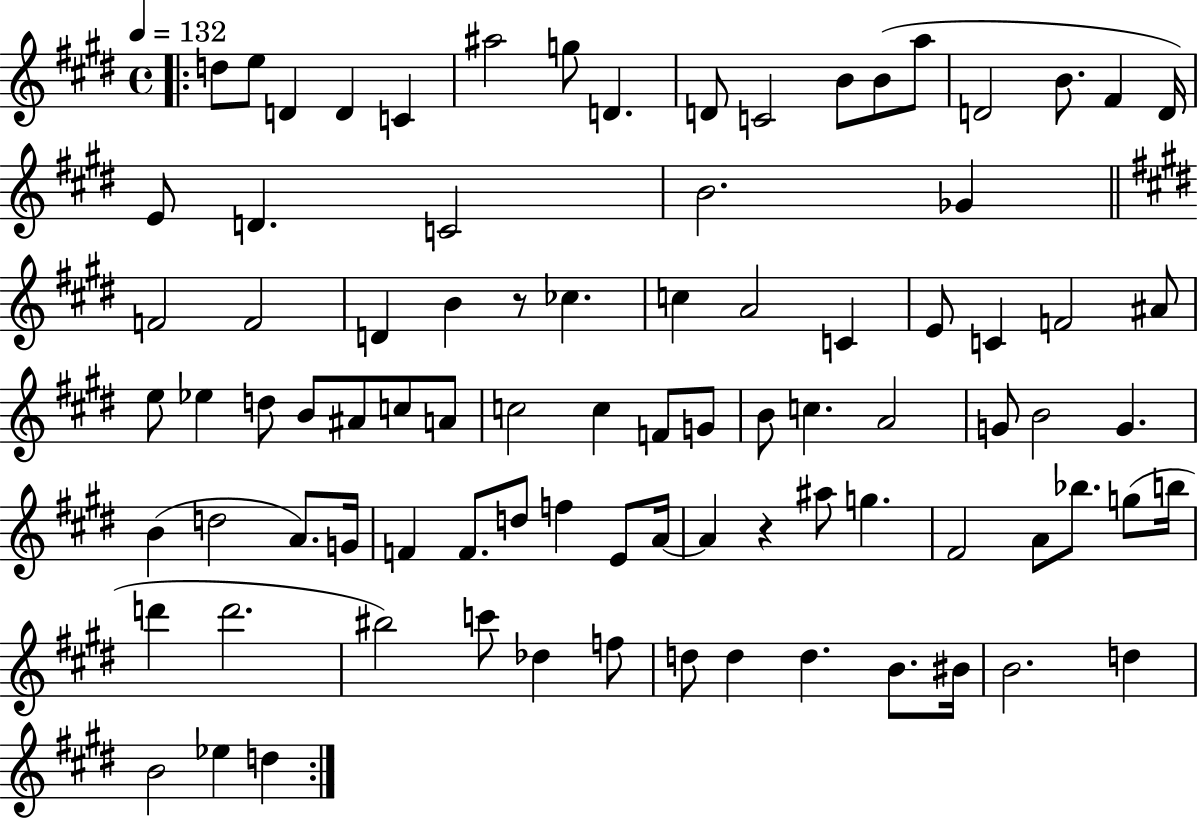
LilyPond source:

{
  \clef treble
  \time 4/4
  \defaultTimeSignature
  \key e \major
  \tempo 4 = 132
  \repeat volta 2 { \bar ".|:" d''8 e''8 d'4 d'4 c'4 | ais''2 g''8 d'4. | d'8 c'2 b'8 b'8( a''8 | d'2 b'8. fis'4 d'16) | \break e'8 d'4. c'2 | b'2. ges'4 | \bar "||" \break \key e \major f'2 f'2 | d'4 b'4 r8 ces''4. | c''4 a'2 c'4 | e'8 c'4 f'2 ais'8 | \break e''8 ees''4 d''8 b'8 ais'8 c''8 a'8 | c''2 c''4 f'8 g'8 | b'8 c''4. a'2 | g'8 b'2 g'4. | \break b'4( d''2 a'8.) g'16 | f'4 f'8. d''8 f''4 e'8 a'16~ | a'4 r4 ais''8 g''4. | fis'2 a'8 bes''8. g''8( b''16 | \break d'''4 d'''2. | bis''2) c'''8 des''4 f''8 | d''8 d''4 d''4. b'8. bis'16 | b'2. d''4 | \break b'2 ees''4 d''4 | }
}